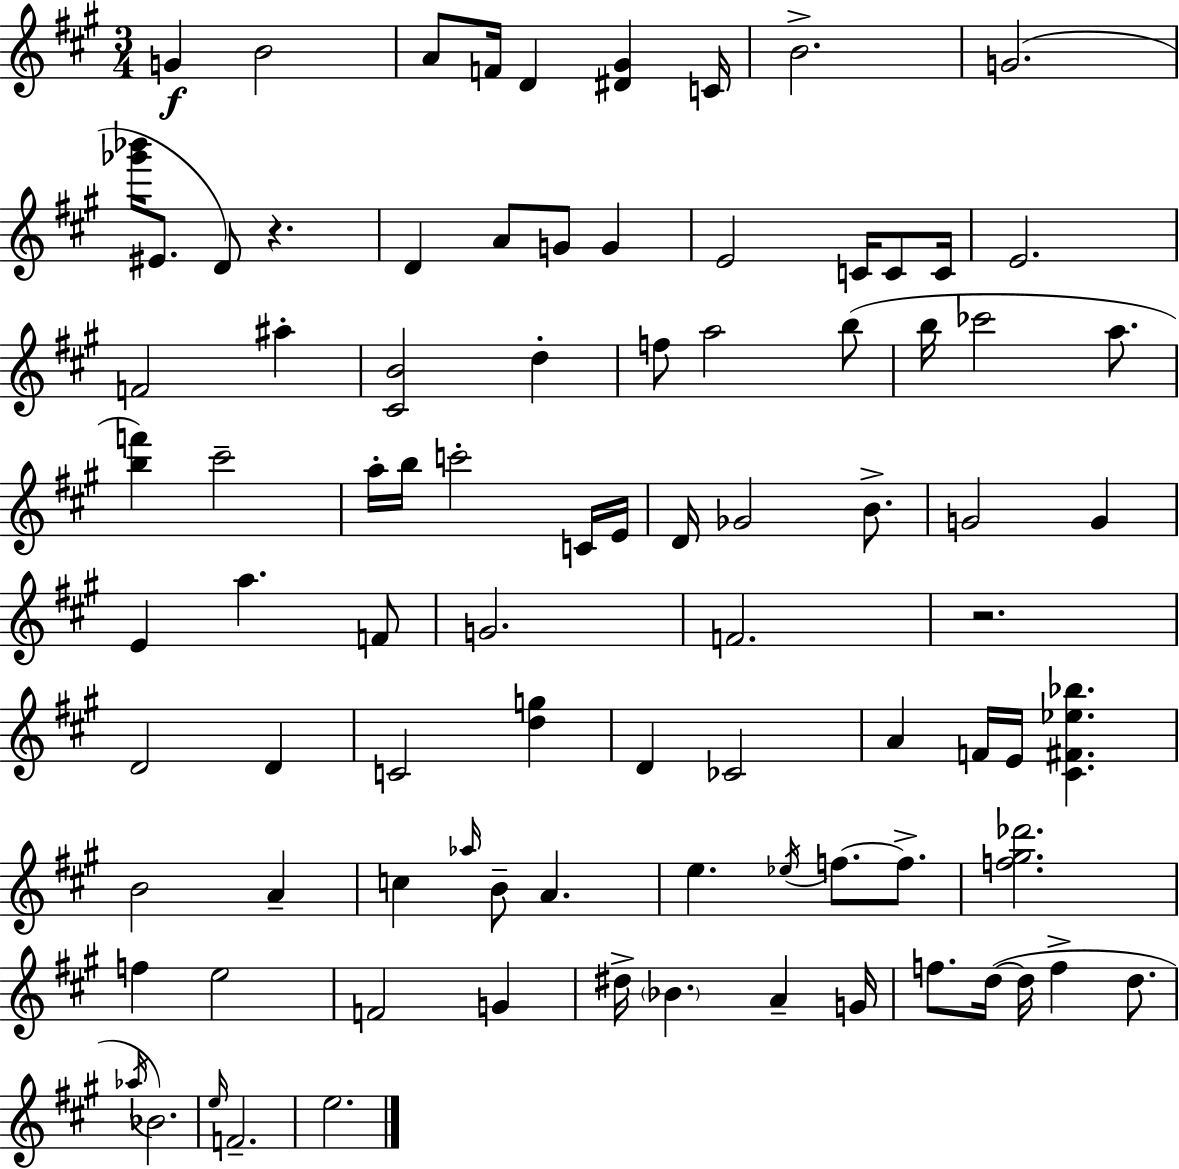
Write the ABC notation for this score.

X:1
T:
M:3/4
L:1/8
K:A
!f!=G2 B4 | A =F/2 D2 [^DG]2 =C/2 | !accent!B6 | (=G6 |
[_g'_b']/2 ^E3/2 D) z3 | D2 A =G =G2 | E4 =C/2 =C =C/2 | E6 |
=F4 .^a2 | [CB]4 .d2 | =f a4 (b | b/2 _c'4 a3/2 |
[b=f']2) !tenuto!c'4 | .a/2 b/2 .=c'4 =C/2 E/2 | D/2 _G4 !accent!B3/2 | =G4 =G2 |
E2 a3 =F | =G6 | =F6 | z6 |
D4 D2 | =C4 [d=g]2 | D2 _C4 | A2 =F/2 E/2 [C^F_e_b]3 |
B4 !tenuto!A2 | =c2 {_a/2} !tenuto!B =A3 | e3 {/_e/2} =f3/2- !accent!=f3/2 | [=fg_d']6 |
=f2 e4 | =F4 =G2 | !accent!^d/2 _B3 !tenuto!A2 =G/2 | =f3/2 (d/2- d/2 !accent!=f2 d3/2 |
{/_a/2} _B6) | {e/2} !tenuto!=F6 | e6 |]